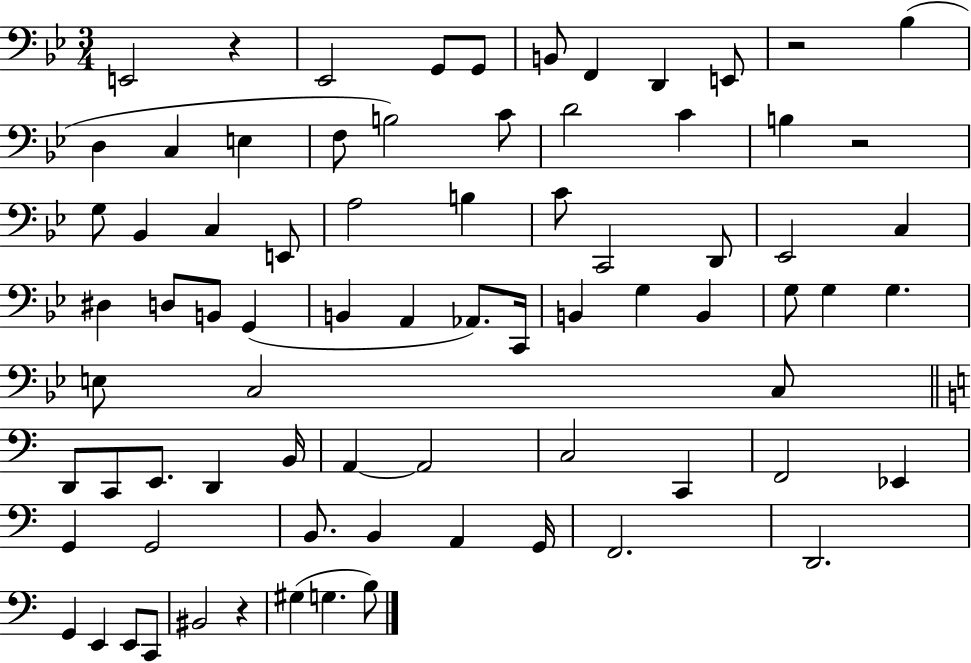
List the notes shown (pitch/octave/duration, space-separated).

E2/h R/q Eb2/h G2/e G2/e B2/e F2/q D2/q E2/e R/h Bb3/q D3/q C3/q E3/q F3/e B3/h C4/e D4/h C4/q B3/q R/h G3/e Bb2/q C3/q E2/e A3/h B3/q C4/e C2/h D2/e Eb2/h C3/q D#3/q D3/e B2/e G2/q B2/q A2/q Ab2/e. C2/s B2/q G3/q B2/q G3/e G3/q G3/q. E3/e C3/h C3/e D2/e C2/e E2/e. D2/q B2/s A2/q A2/h C3/h C2/q F2/h Eb2/q G2/q G2/h B2/e. B2/q A2/q G2/s F2/h. D2/h. G2/q E2/q E2/e C2/e B#2/h R/q G#3/q G3/q. B3/e